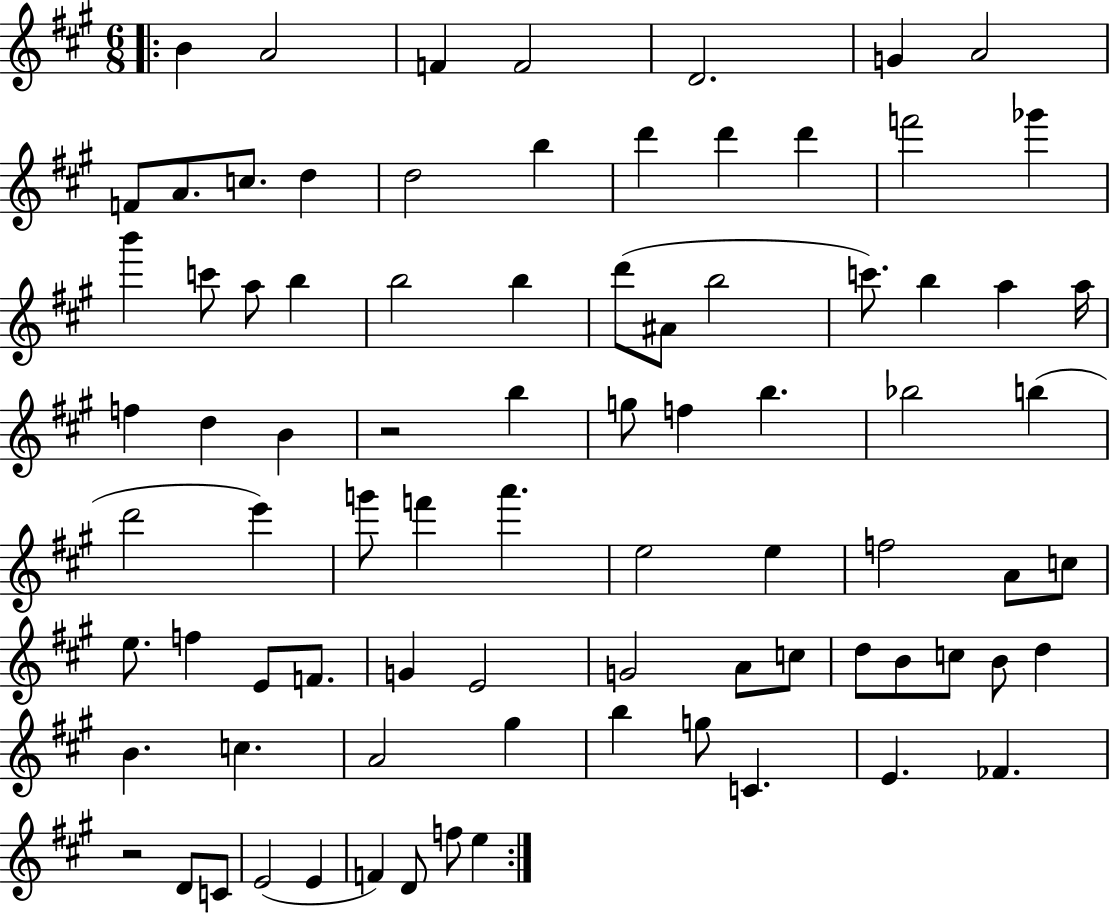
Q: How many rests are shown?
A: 2